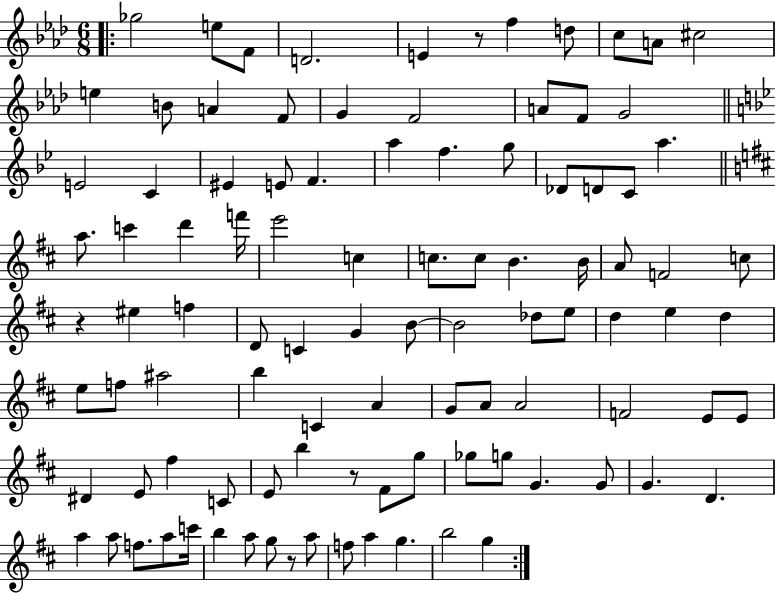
Gb5/h E5/e F4/e D4/h. E4/q R/e F5/q D5/e C5/e A4/e C#5/h E5/q B4/e A4/q F4/e G4/q F4/h A4/e F4/e G4/h E4/h C4/q E#4/q E4/e F4/q. A5/q F5/q. G5/e Db4/e D4/e C4/e A5/q. A5/e. C6/q D6/q F6/s E6/h C5/q C5/e. C5/e B4/q. B4/s A4/e F4/h C5/e R/q E#5/q F5/q D4/e C4/q G4/q B4/e B4/h Db5/e E5/e D5/q E5/q D5/q E5/e F5/e A#5/h B5/q C4/q A4/q G4/e A4/e A4/h F4/h E4/e E4/e D#4/q E4/e F#5/q C4/e E4/e B5/q R/e F#4/e G5/e Gb5/e G5/e G4/q. G4/e G4/q. D4/q. A5/q A5/e F5/e. A5/e C6/s B5/q A5/e G5/e R/e A5/e F5/e A5/q G5/q. B5/h G5/q